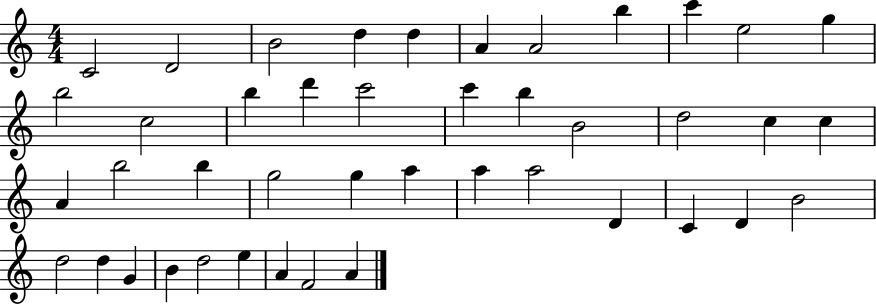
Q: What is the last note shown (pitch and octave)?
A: A4